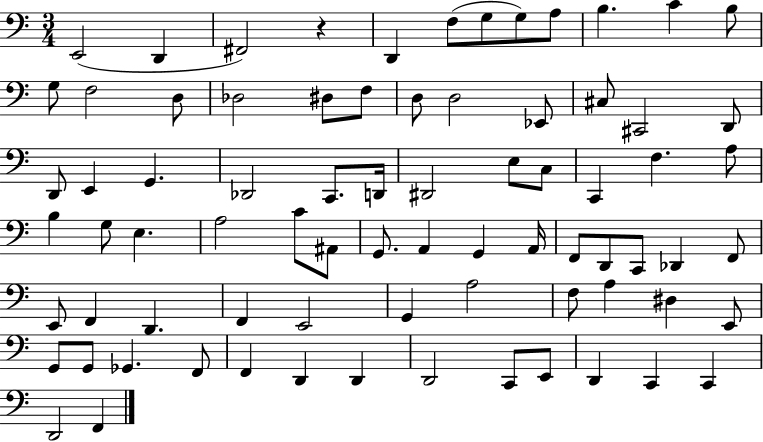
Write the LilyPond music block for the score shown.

{
  \clef bass
  \numericTimeSignature
  \time 3/4
  \key c \major
  e,2( d,4 | fis,2) r4 | d,4 f8( g8 g8) a8 | b4. c'4 b8 | \break g8 f2 d8 | des2 dis8 f8 | d8 d2 ees,8 | cis8 cis,2 d,8 | \break d,8 e,4 g,4. | des,2 c,8. d,16 | dis,2 e8 c8 | c,4 f4. a8 | \break b4 g8 e4. | a2 c'8 ais,8 | g,8. a,4 g,4 a,16 | f,8 d,8 c,8 des,4 f,8 | \break e,8 f,4 d,4. | f,4 e,2 | g,4 a2 | f8 a4 dis4 e,8 | \break g,8 g,8 ges,4. f,8 | f,4 d,4 d,4 | d,2 c,8 e,8 | d,4 c,4 c,4 | \break d,2 f,4 | \bar "|."
}